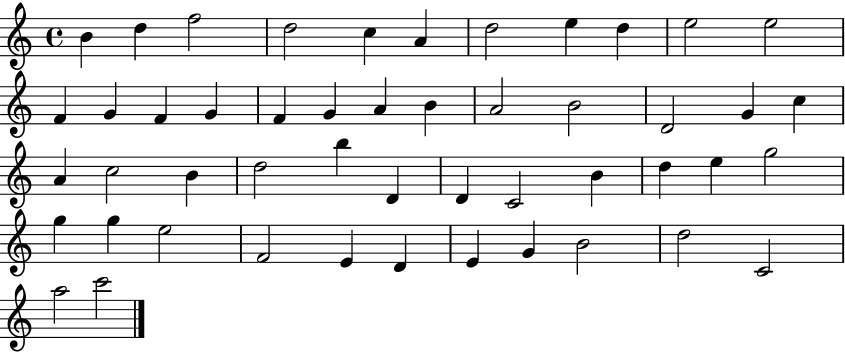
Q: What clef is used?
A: treble